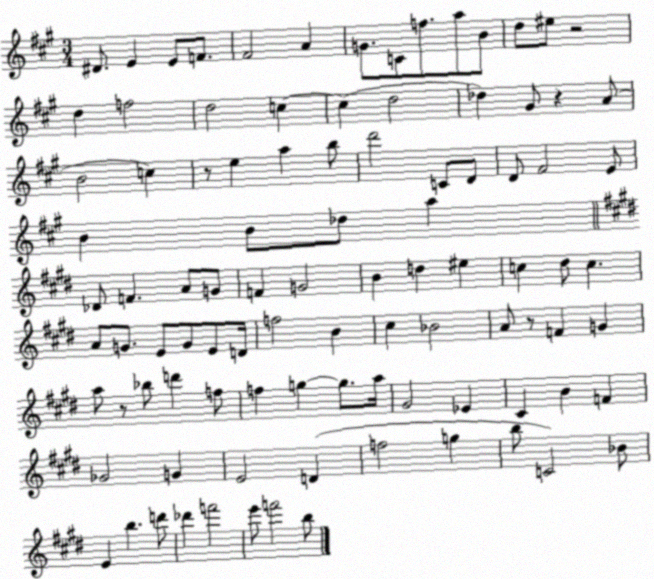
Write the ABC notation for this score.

X:1
T:
M:3/4
L:1/8
K:A
^D3/2 E2 E =F3/2 | F4 A2 | =G3/2 =C =f3/2 a B | d ^e z4 |
d2 =f4 | d4 =c2- | (=c2 d4 | _d2) G z2 (A |
B4 =c2) | z e2 a2 b | d'4 =C D | D F4 E |
B2 B _d a2 ||
K:E
_D =F3 A =G | =F2 =G4 | B2 =d2 ^e2 | =c2 d =c3 |
A =G3/2 E =G E =D/2 | =f4 B2 | c2 _B4 | A z =F2 =G2 |
a z _b =d'2 =f | =f2 =g2- =g3/2 a/2 | G4 _E2 | C2 B2 =F2 |
_G4 =G2 | E4 (=D2 | =f4 =g2 | b =C4) _B |
E2 b3 =d' | _d'2 =f'4 | e' =f'4 b |]